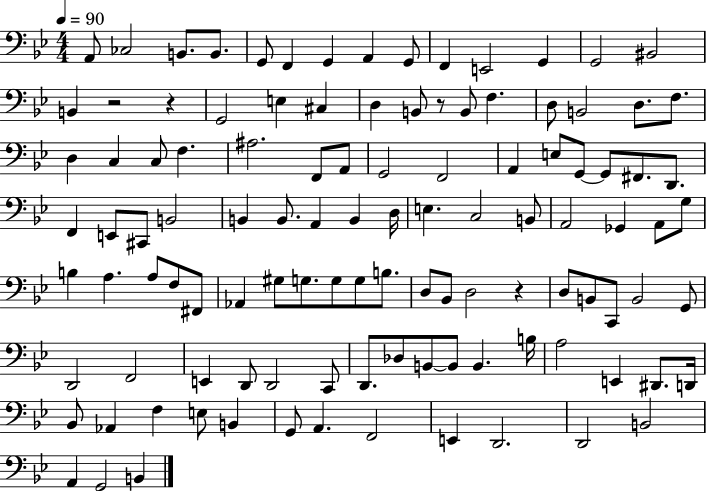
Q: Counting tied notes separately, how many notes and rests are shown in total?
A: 111